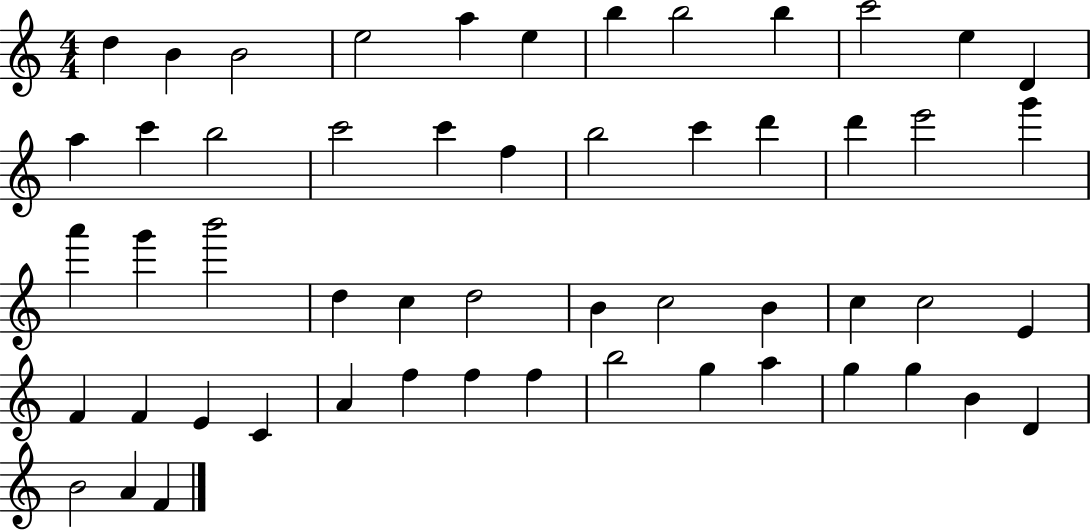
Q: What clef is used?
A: treble